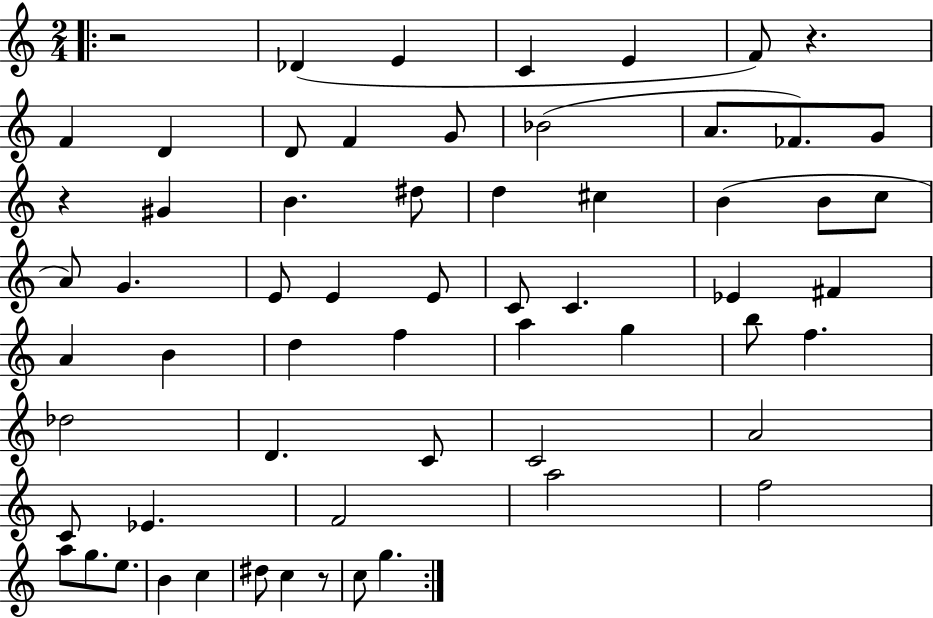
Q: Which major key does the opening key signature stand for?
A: C major